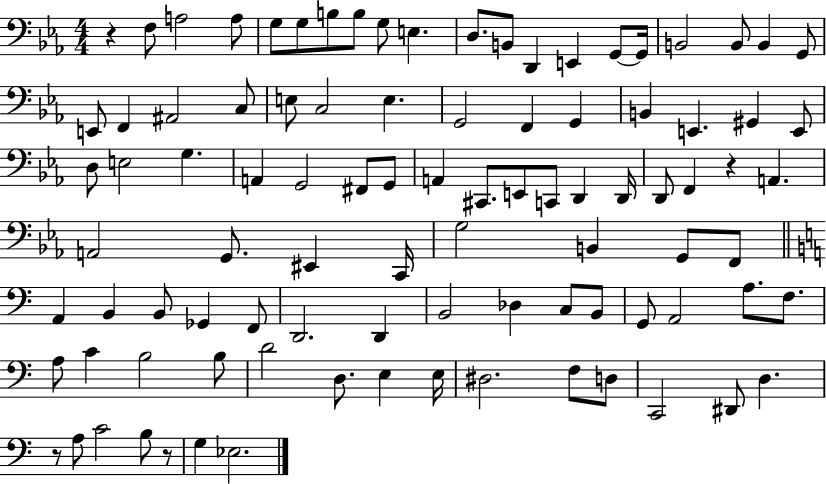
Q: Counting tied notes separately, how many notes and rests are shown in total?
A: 95